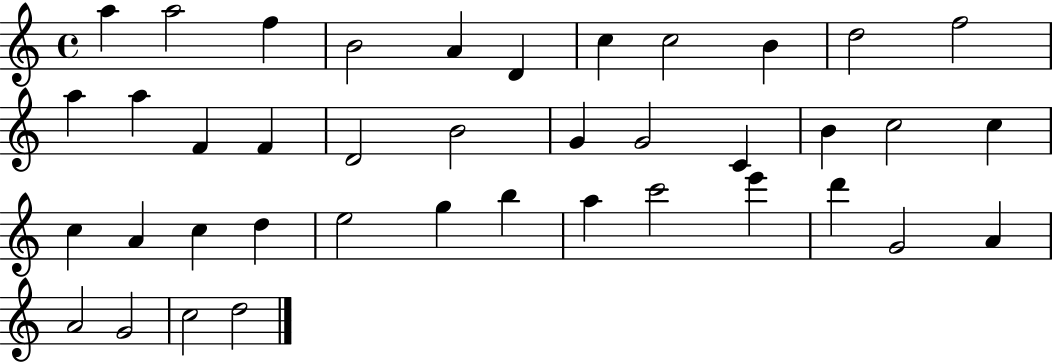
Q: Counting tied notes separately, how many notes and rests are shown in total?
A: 40